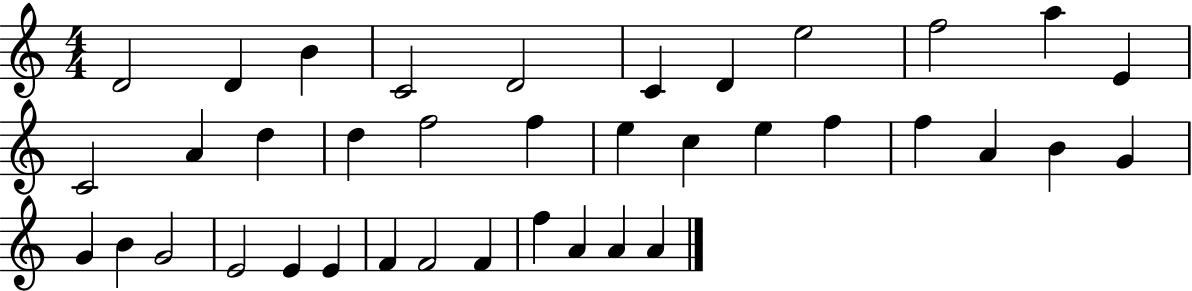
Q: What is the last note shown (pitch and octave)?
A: A4